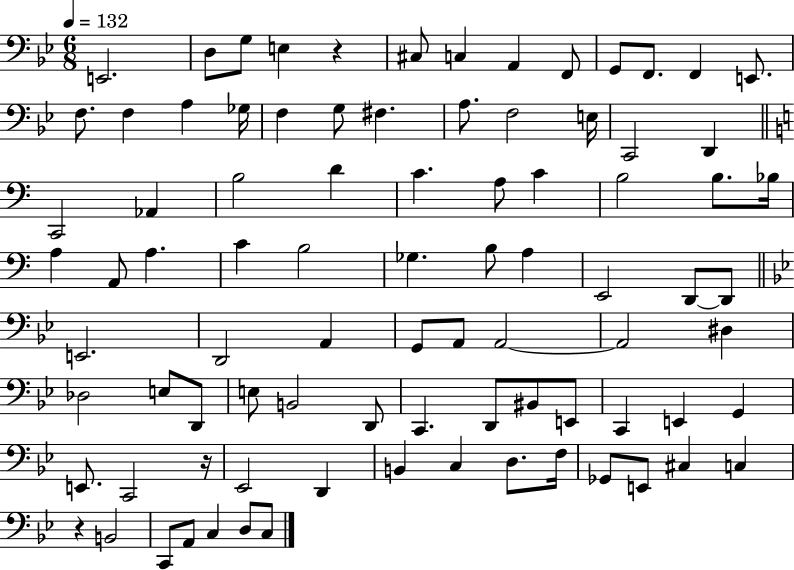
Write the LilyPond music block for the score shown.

{
  \clef bass
  \numericTimeSignature
  \time 6/8
  \key bes \major
  \tempo 4 = 132
  e,2. | d8 g8 e4 r4 | cis8 c4 a,4 f,8 | g,8 f,8. f,4 e,8. | \break f8. f4 a4 ges16 | f4 g8 fis4. | a8. f2 e16 | c,2 d,4 | \break \bar "||" \break \key c \major c,2 aes,4 | b2 d'4 | c'4. a8 c'4 | b2 b8. bes16 | \break a4 a,8 a4. | c'4 b2 | ges4. b8 a4 | e,2 d,8~ d,8 | \break \bar "||" \break \key bes \major e,2. | d,2 a,4 | g,8 a,8 a,2~ | a,2 dis4 | \break des2 e8 d,8 | e8 b,2 d,8 | c,4. d,8 bis,8 e,8 | c,4 e,4 g,4 | \break e,8. c,2 r16 | ees,2 d,4 | b,4 c4 d8. f16 | ges,8 e,8 cis4 c4 | \break r4 b,2 | c,8 a,8 c4 d8 c8 | \bar "|."
}